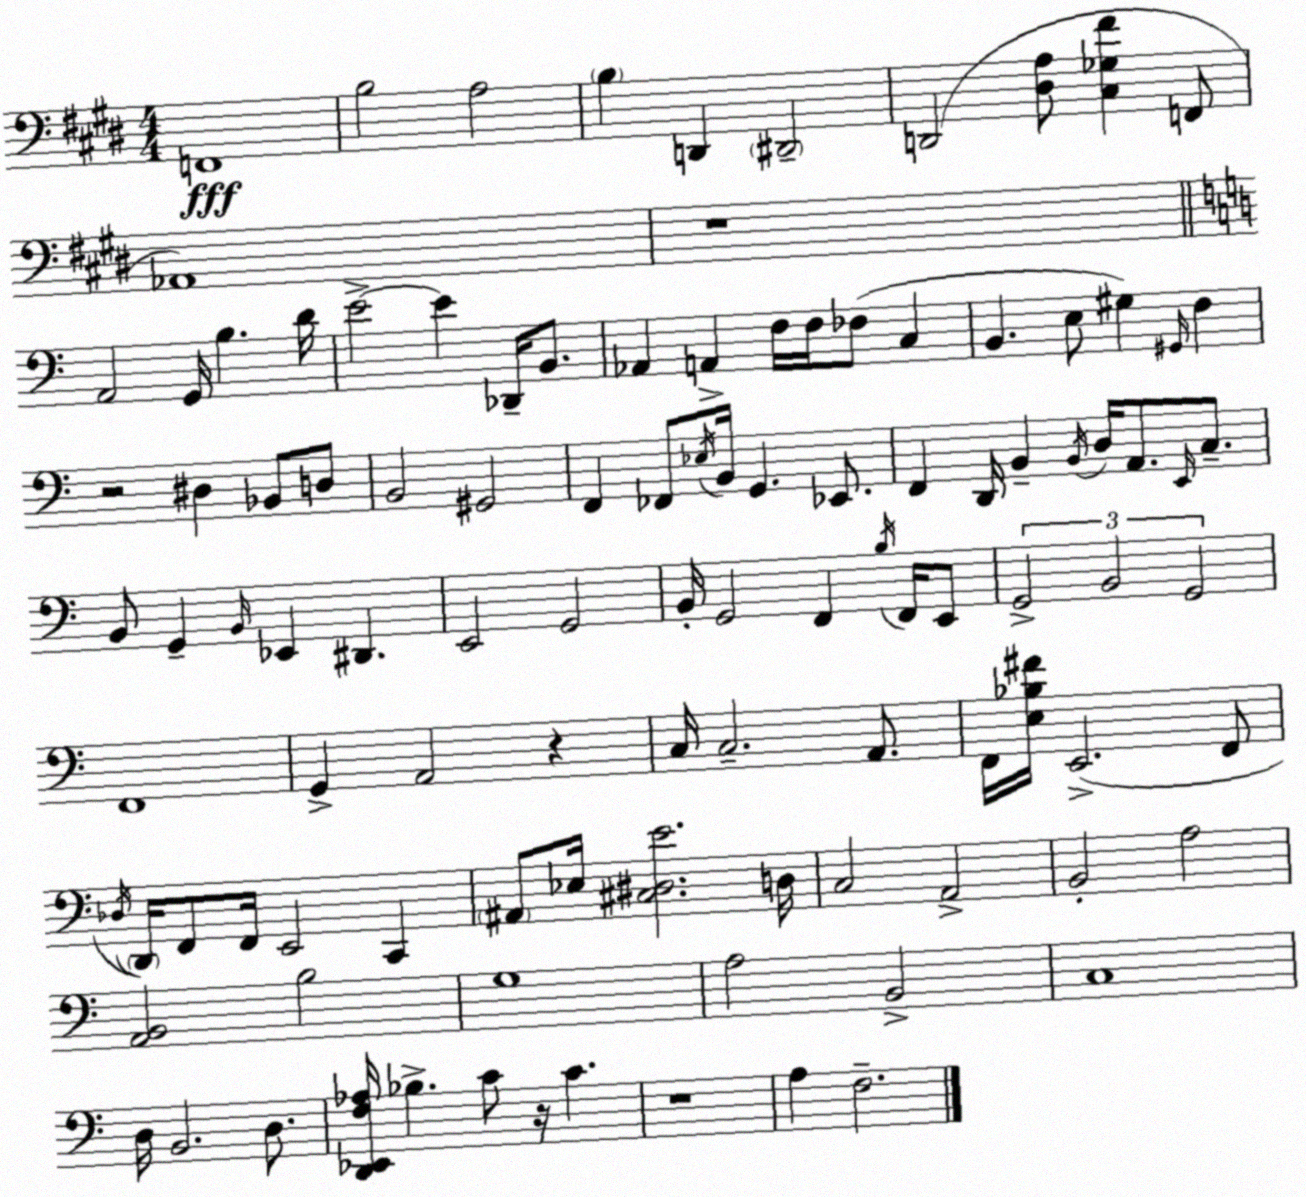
X:1
T:
M:4/4
L:1/8
K:E clef=bass
!fff!=F,,8 | B,4 A,4 | B,2 =D,,2 !tenuto!^D,,4 | (=D,,4 [^D,A,] [C,_G,F]2 =F,, |
_A,,8) | z8 ||
K:Am clef=bass
A,,4 G,,/2 B,3 D/2 | !accent!E4- E2 !tenuto!_D,,/2 B,,3/2 | _A,,2 !accent!=A,,2 F,/2 F,/2 (_F, C,2 | B,,3 E, ^G,2) {^G,,/2} F,2 |
z4 ^D,2 _B,, =D, | B,,4 ^G,,4 | F,,2 _F,, {/_E,/2} B,,/2 G,,3 _E,,3/2 | F,,2 D,,/2 !tenuto!B,,2 {/B,,/2} D,/2 A,,3/2 {E,,/2} !tenuto!C,3/2 |
B,, !tenuto!G,,2 {B,,/2} _E,,2 ^D,,3 | E,,4 G,,4 | .B,,/2 G,,4 F,,2 {/B,/2} F,,/2 E,, | (3!accent!G,,4 B,,4 G,,4 |
F,,8 | !accent!G,,2 A,,4 z2 | C,/2 !tenuto!C,6 A,,3/2 | F,,/2 [E,_B,^F]/2 (!accent!E,,6 =F,, |
{/_D,/2} =D,,/2) F,, F,,/2 E,,4 C,,2 | ^A,, _E,/2 [^C,^D,=E]6 =D,/2 | C,4 !accent!A,,4 | .B,,4 A,4 |
[A,,B,,]4 B,4 | G,8 | A,4 !accent!B,,4 | C,8 |
D,/2 B,,6 D,3/2 | [D,,_E,,F,_A,]/2 !accent!_B,3 C z/2 C3 | z8 | A,2 !tenuto!F,6 |]